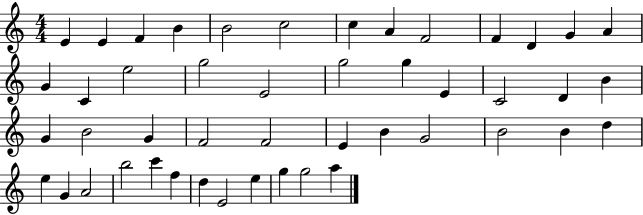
{
  \clef treble
  \numericTimeSignature
  \time 4/4
  \key c \major
  e'4 e'4 f'4 b'4 | b'2 c''2 | c''4 a'4 f'2 | f'4 d'4 g'4 a'4 | \break g'4 c'4 e''2 | g''2 e'2 | g''2 g''4 e'4 | c'2 d'4 b'4 | \break g'4 b'2 g'4 | f'2 f'2 | e'4 b'4 g'2 | b'2 b'4 d''4 | \break e''4 g'4 a'2 | b''2 c'''4 f''4 | d''4 e'2 e''4 | g''4 g''2 a''4 | \break \bar "|."
}